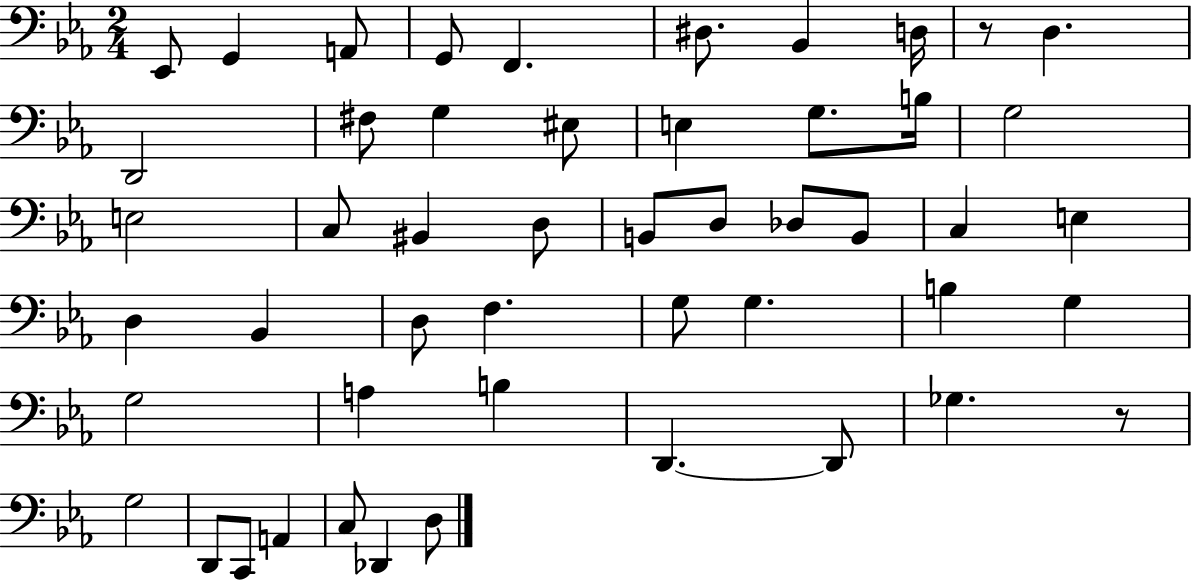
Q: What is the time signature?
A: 2/4